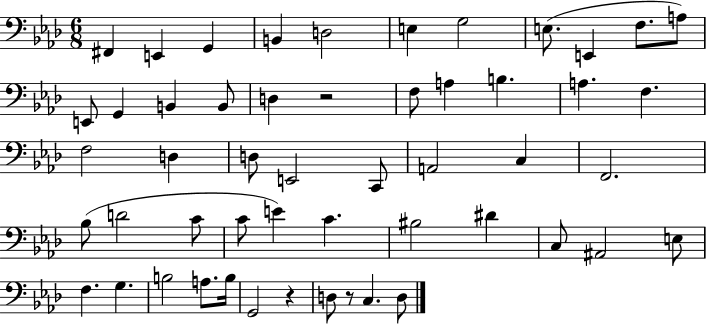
{
  \clef bass
  \numericTimeSignature
  \time 6/8
  \key aes \major
  fis,4 e,4 g,4 | b,4 d2 | e4 g2 | e8.( e,4 f8. a8) | \break e,8 g,4 b,4 b,8 | d4 r2 | f8 a4 b4. | a4. f4. | \break f2 d4 | d8 e,2 c,8 | a,2 c4 | f,2. | \break bes8( d'2 c'8 | c'8 e'4) c'4. | bis2 dis'4 | c8 ais,2 e8 | \break f4. g4. | b2 a8. b16 | g,2 r4 | d8 r8 c4. d8 | \break \bar "|."
}